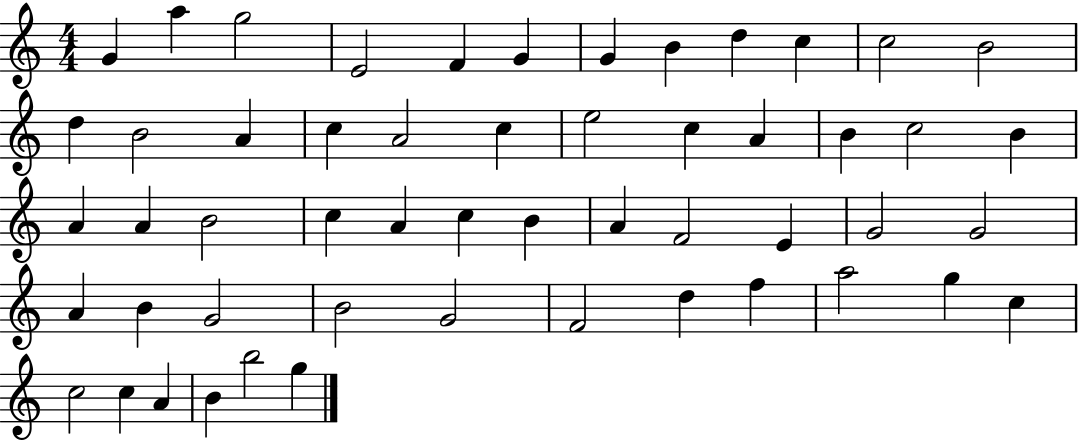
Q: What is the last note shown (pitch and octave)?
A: G5